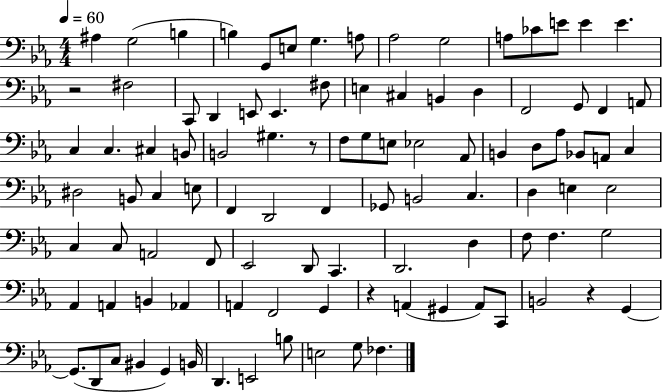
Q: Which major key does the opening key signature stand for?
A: Eb major